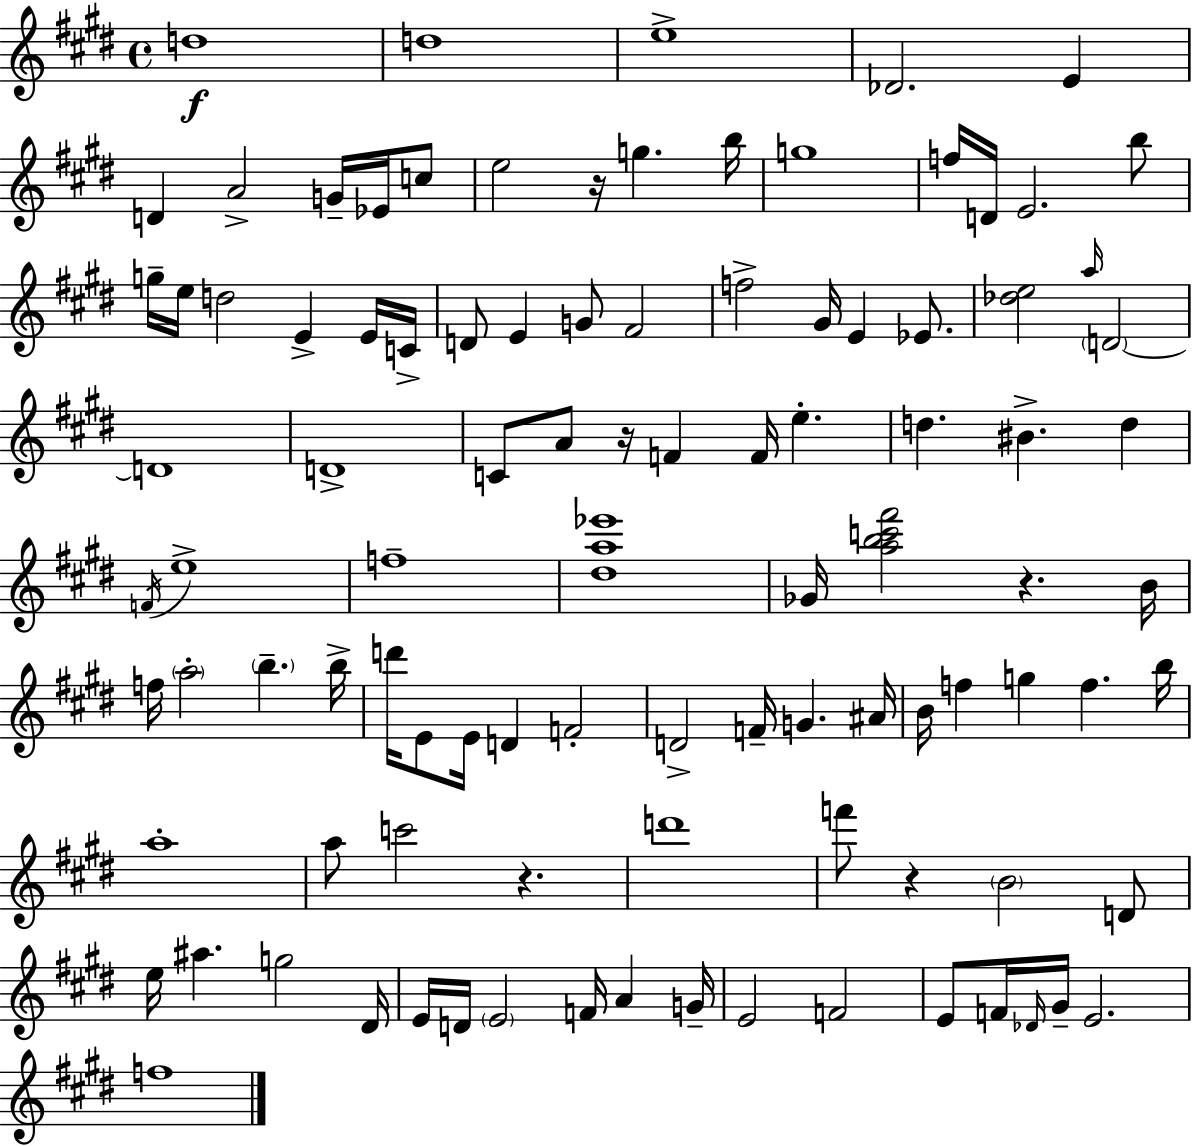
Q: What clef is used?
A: treble